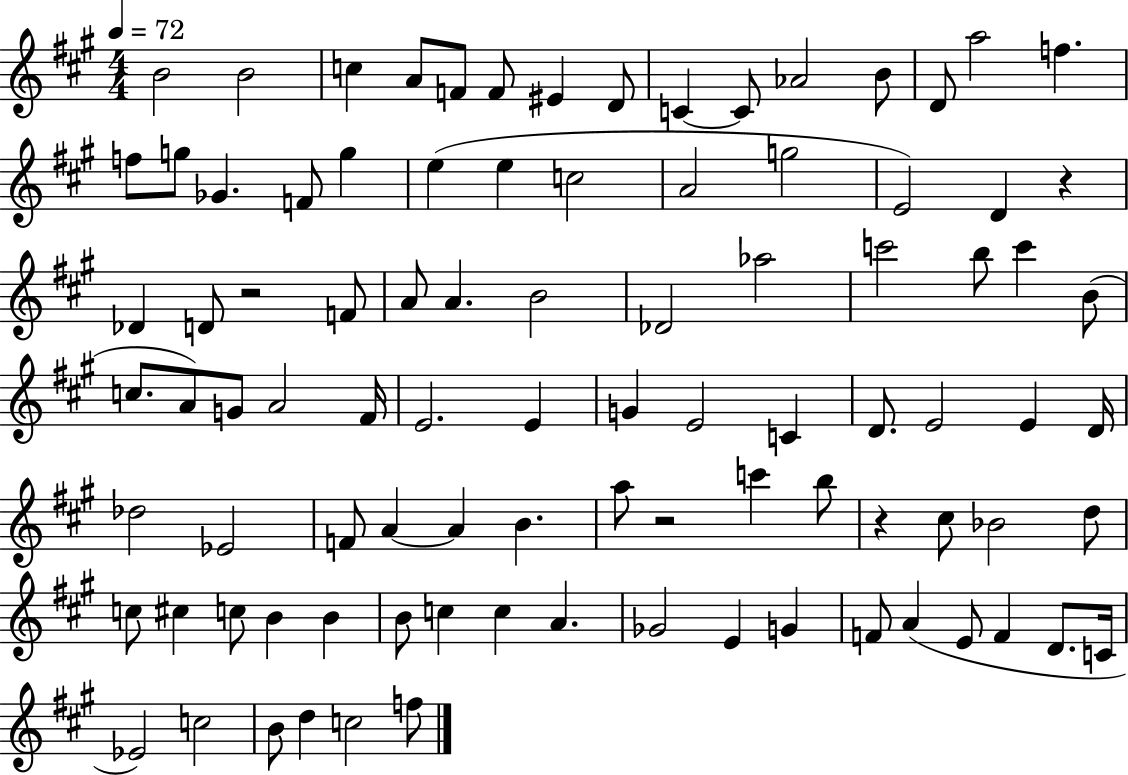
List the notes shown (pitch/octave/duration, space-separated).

B4/h B4/h C5/q A4/e F4/e F4/e E#4/q D4/e C4/q C4/e Ab4/h B4/e D4/e A5/h F5/q. F5/e G5/e Gb4/q. F4/e G5/q E5/q E5/q C5/h A4/h G5/h E4/h D4/q R/q Db4/q D4/e R/h F4/e A4/e A4/q. B4/h Db4/h Ab5/h C6/h B5/e C6/q B4/e C5/e. A4/e G4/e A4/h F#4/s E4/h. E4/q G4/q E4/h C4/q D4/e. E4/h E4/q D4/s Db5/h Eb4/h F4/e A4/q A4/q B4/q. A5/e R/h C6/q B5/e R/q C#5/e Bb4/h D5/e C5/e C#5/q C5/e B4/q B4/q B4/e C5/q C5/q A4/q. Gb4/h E4/q G4/q F4/e A4/q E4/e F4/q D4/e. C4/s Eb4/h C5/h B4/e D5/q C5/h F5/e